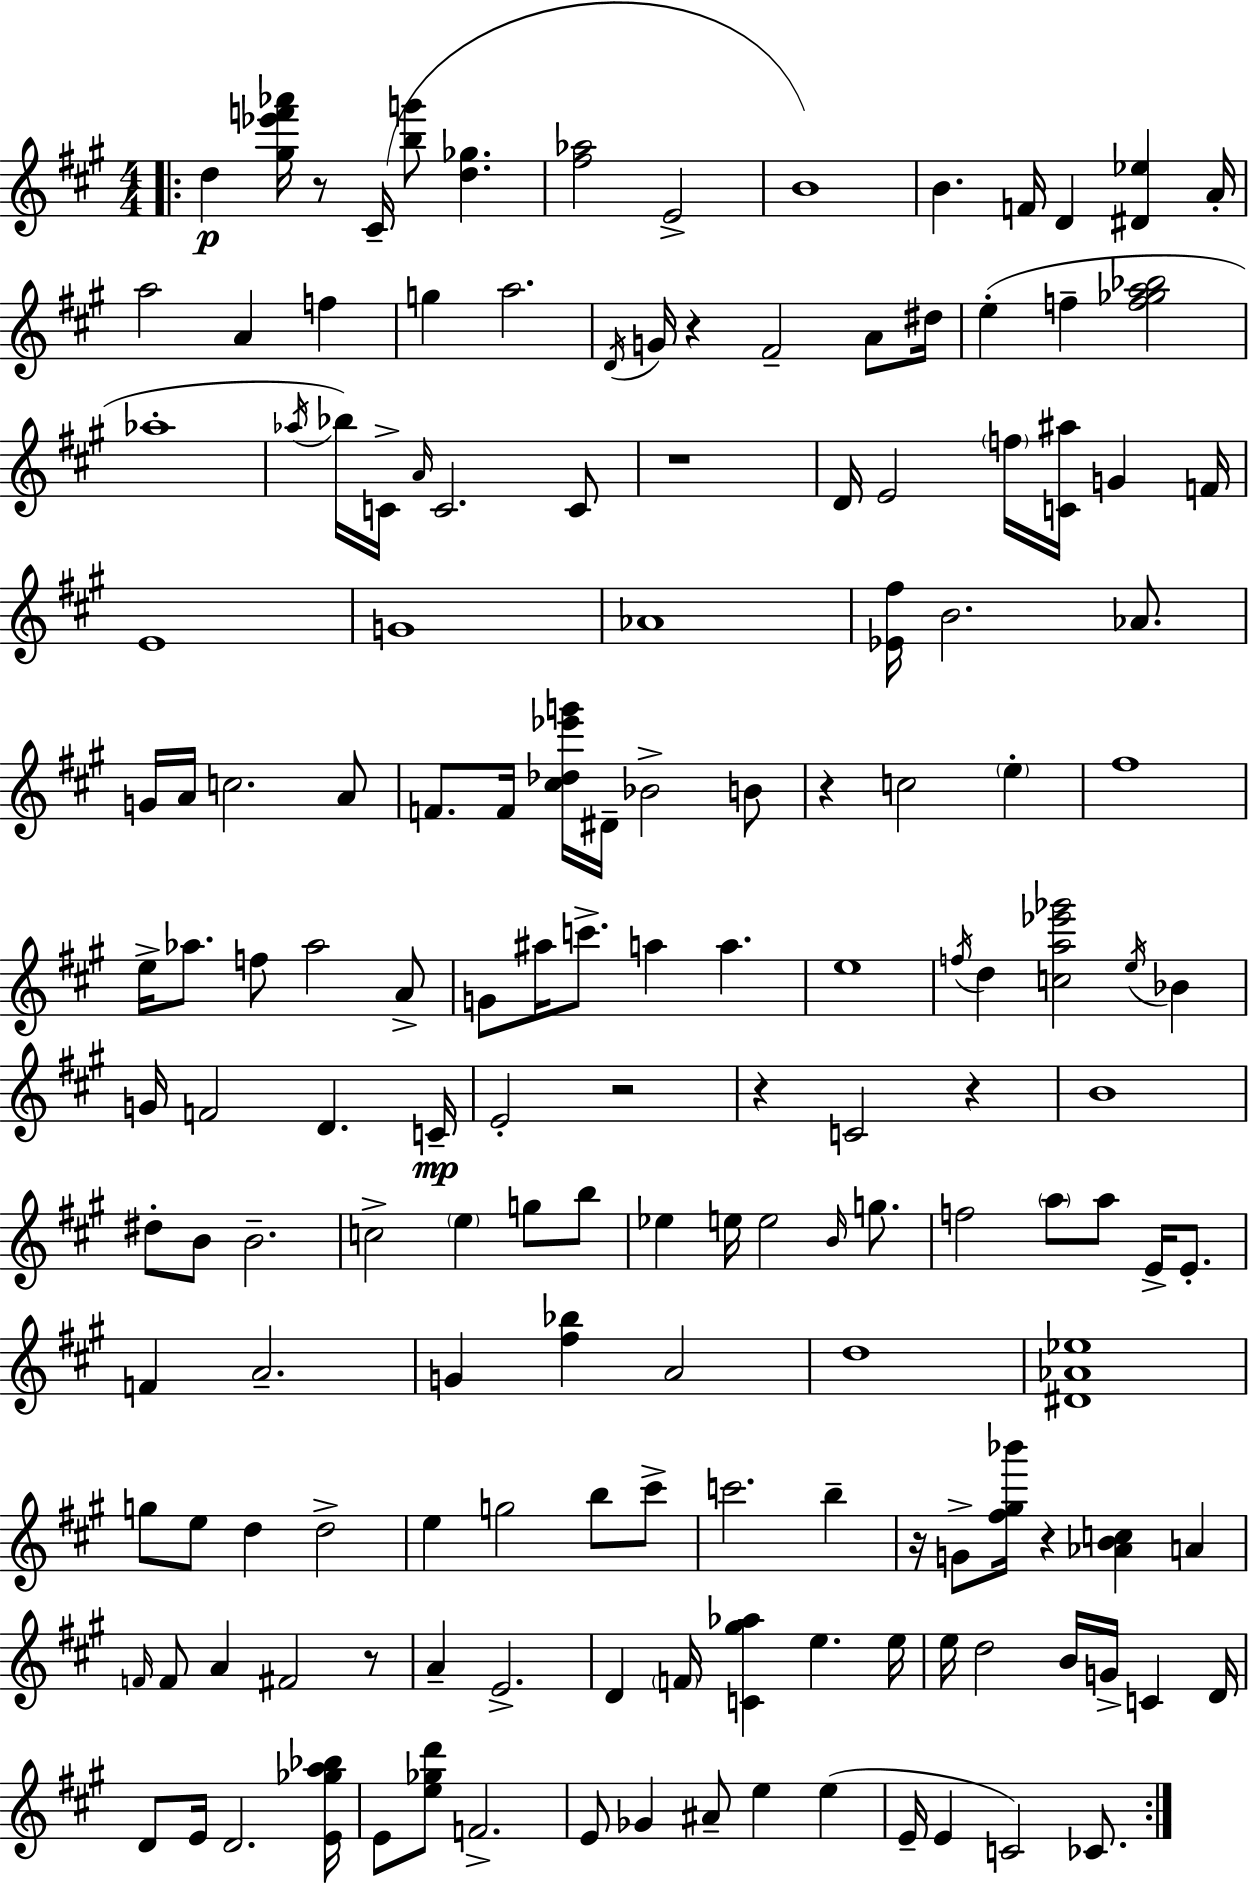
D5/q [G#5,Eb6,F6,Ab6]/s R/e C#4/s [B5,G6]/e [D5,Gb5]/q. [F#5,Ab5]/h E4/h B4/w B4/q. F4/s D4/q [D#4,Eb5]/q A4/s A5/h A4/q F5/q G5/q A5/h. {D4/s} G4/s R/q F#4/h A4/e D#5/s E5/q F5/q [F5,Gb5,A5,Bb5]/h Ab5/w {Ab5/s} Bb5/s C4/s {A4/s} C4/h. C4/e R/w D4/s E4/h F5/s [C4,A#5]/s G4/q F4/s E4/w G4/w Ab4/w [Eb4,F#5]/s B4/h. Ab4/e. G4/s A4/s C5/h. A4/e F4/e. F4/s [C#5,Db5,Eb6,G6]/s D#4/s Bb4/h B4/e R/q C5/h E5/q F#5/w E5/s Ab5/e. F5/e Ab5/h A4/e G4/e A#5/s C6/e. A5/q A5/q. E5/w {F5/s} D5/q [C5,A5,Eb6,Gb6]/h {E5/s} Bb4/q G4/s F4/h D4/q. C4/s E4/h R/h R/q C4/h R/q B4/w D#5/e B4/e B4/h. C5/h E5/q G5/e B5/e Eb5/q E5/s E5/h {B4/s} G5/e. F5/h A5/e A5/e E4/s E4/e. F4/q A4/h. G4/q [F#5,Bb5]/q A4/h D5/w [D#4,Ab4,Eb5]/w G5/e E5/e D5/q D5/h E5/q G5/h B5/e C#6/e C6/h. B5/q R/s G4/e [F#5,G#5,Bb6]/s R/q [Ab4,B4,C5]/q A4/q {F4/s} F4/e A4/q F#4/h R/e A4/q E4/h. D4/q F4/s [C4,G#5,Ab5]/q E5/q. E5/s E5/s D5/h B4/s G4/s C4/q D4/s D4/e E4/s D4/h. [E4,Gb5,A5,Bb5]/s E4/e [E5,Gb5,D6]/e F4/h. E4/e Gb4/q A#4/e E5/q E5/q E4/s E4/q C4/h Cb4/e.